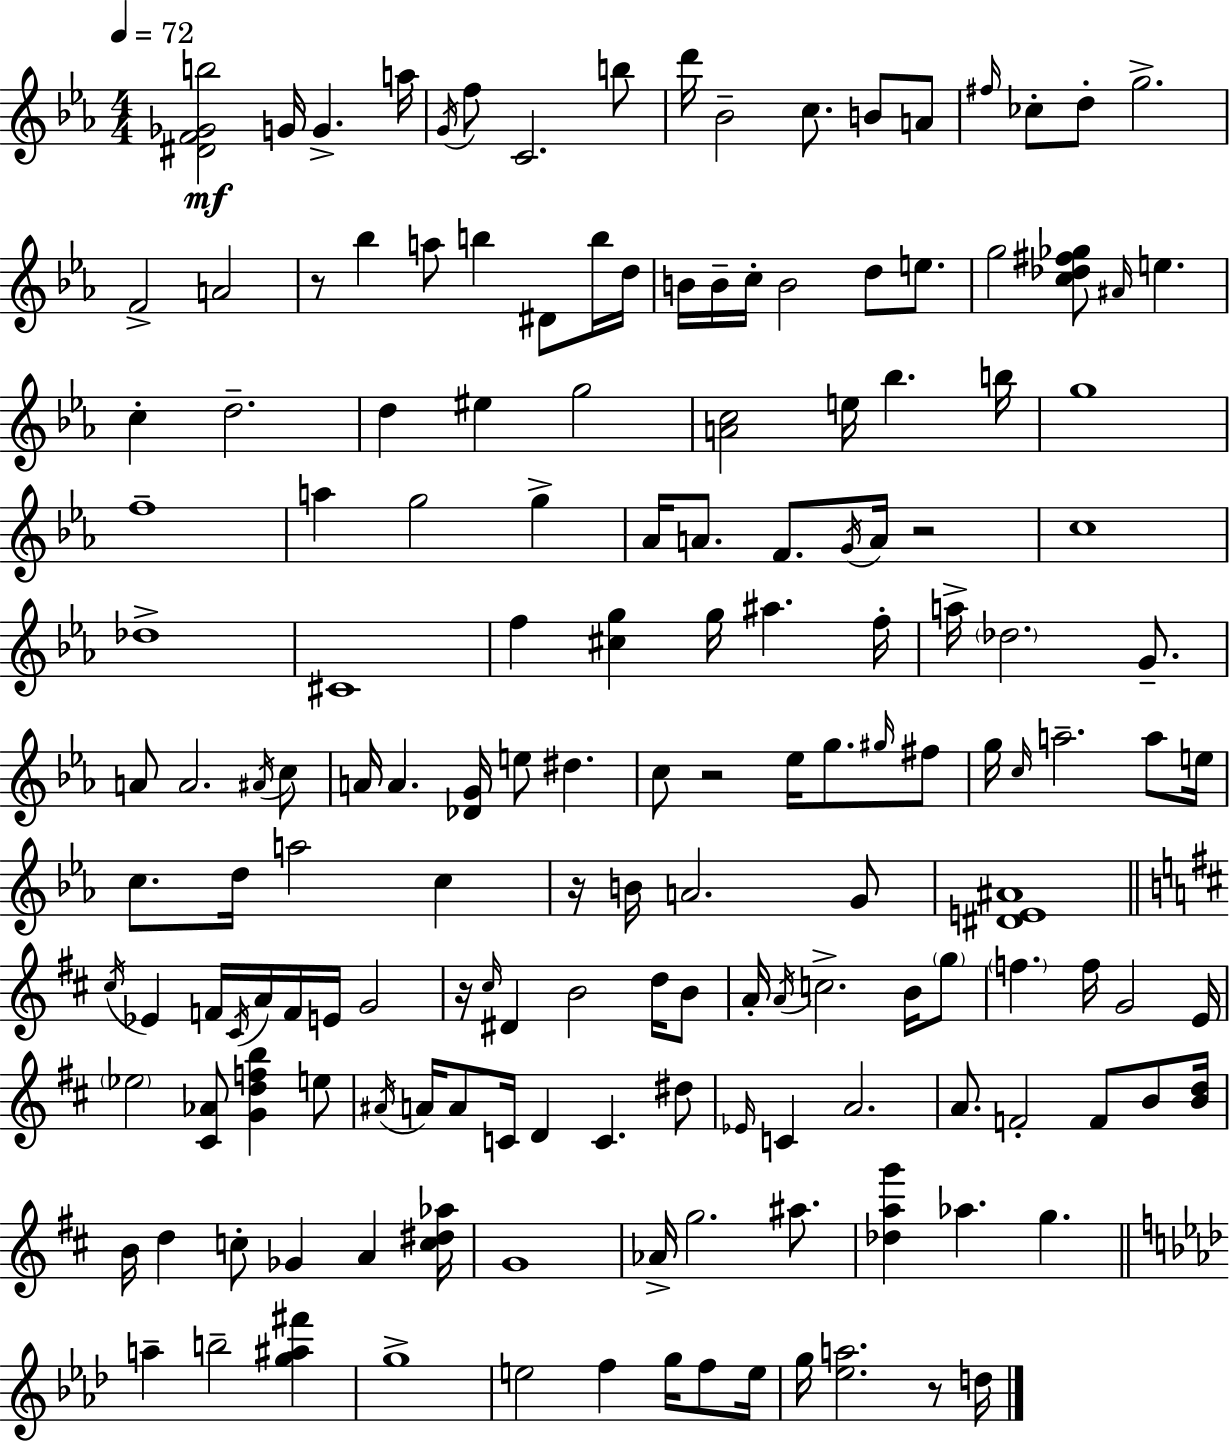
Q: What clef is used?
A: treble